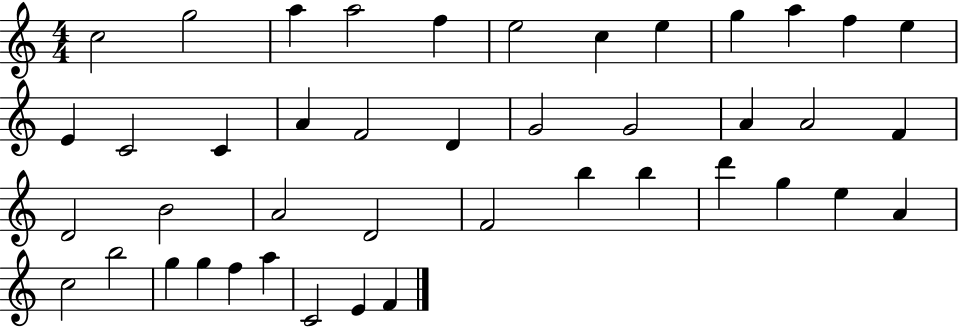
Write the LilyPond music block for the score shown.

{
  \clef treble
  \numericTimeSignature
  \time 4/4
  \key c \major
  c''2 g''2 | a''4 a''2 f''4 | e''2 c''4 e''4 | g''4 a''4 f''4 e''4 | \break e'4 c'2 c'4 | a'4 f'2 d'4 | g'2 g'2 | a'4 a'2 f'4 | \break d'2 b'2 | a'2 d'2 | f'2 b''4 b''4 | d'''4 g''4 e''4 a'4 | \break c''2 b''2 | g''4 g''4 f''4 a''4 | c'2 e'4 f'4 | \bar "|."
}